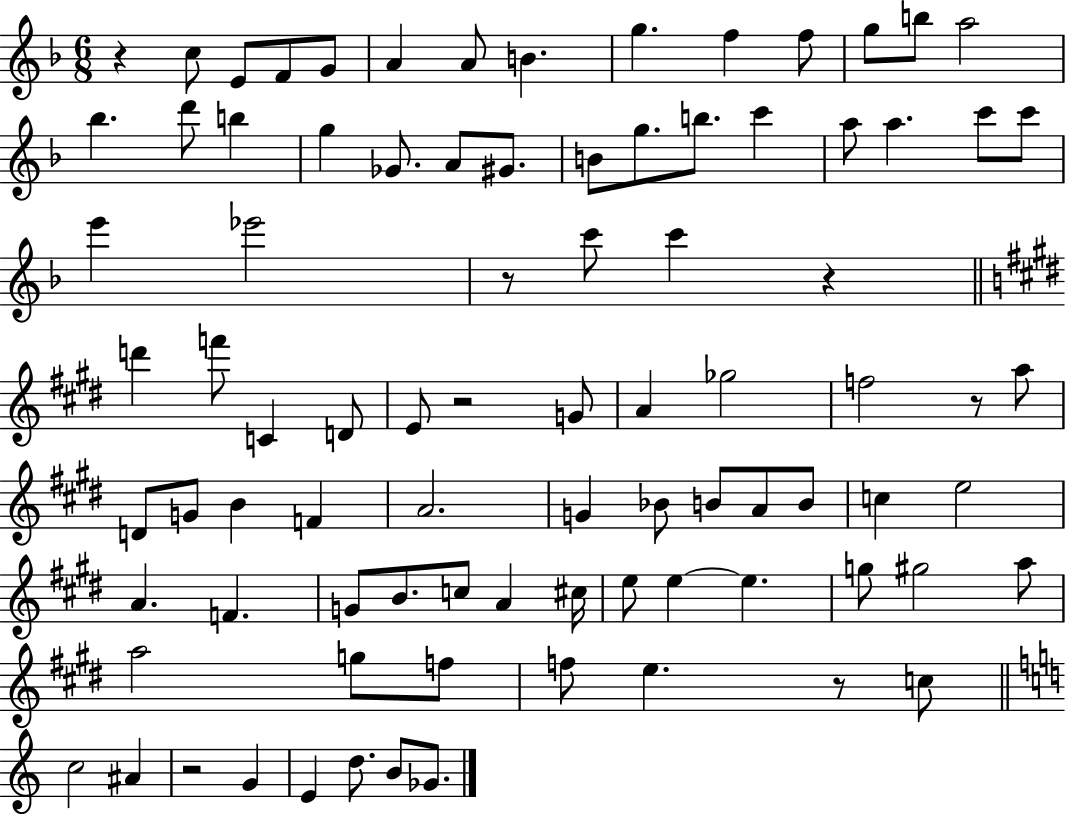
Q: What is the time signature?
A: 6/8